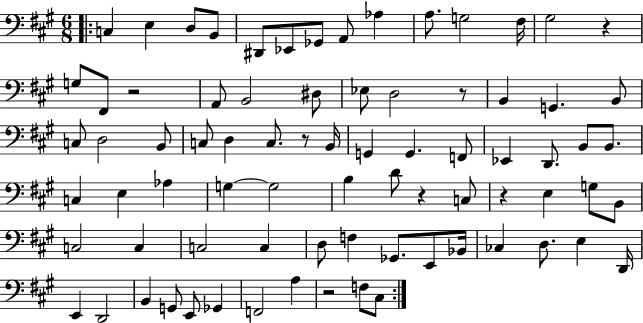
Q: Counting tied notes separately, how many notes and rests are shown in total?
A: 78